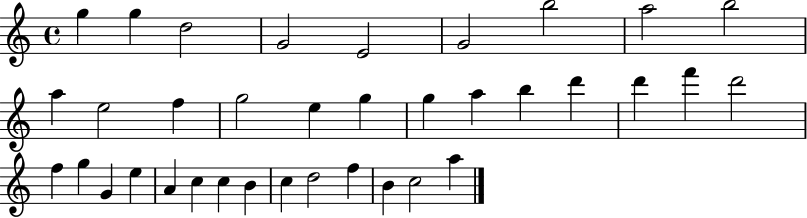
X:1
T:
M:C
L:1/8
K:C
g2 g2 d4 | G4 E4 | G4 b4 | a4 b4 |
a2 e4 f2 | g4 e2 g2 | g2 a2 b2 d'2 | d'2 f'2 d'4 |
f2 g2 G2 e2 | A2 c2 c2 B2 | c2 d4 f2 | B2 c4 a2 |]